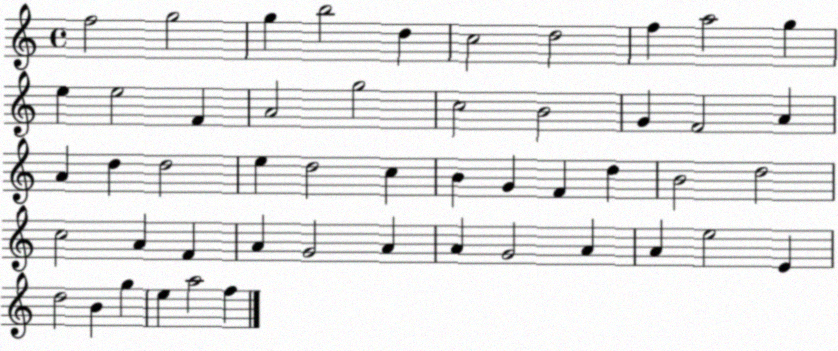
X:1
T:
M:C
L:1/8
K:C
f4 g4 | g2 b4 d2 | c4 d4 | f2 a4 g2 |
e2 e4 F2 | A4 g4 | c4 B4 | G2 F4 A2 |
A2 d2 d4 | e2 d4 c2 | B2 G2 F2 d2 | B4 d4 |
c4 A2 F2 | A2 G4 A2 | A2 G4 A2 | A2 e4 E2 |
d4 B2 g2 | e2 a4 f2 |]